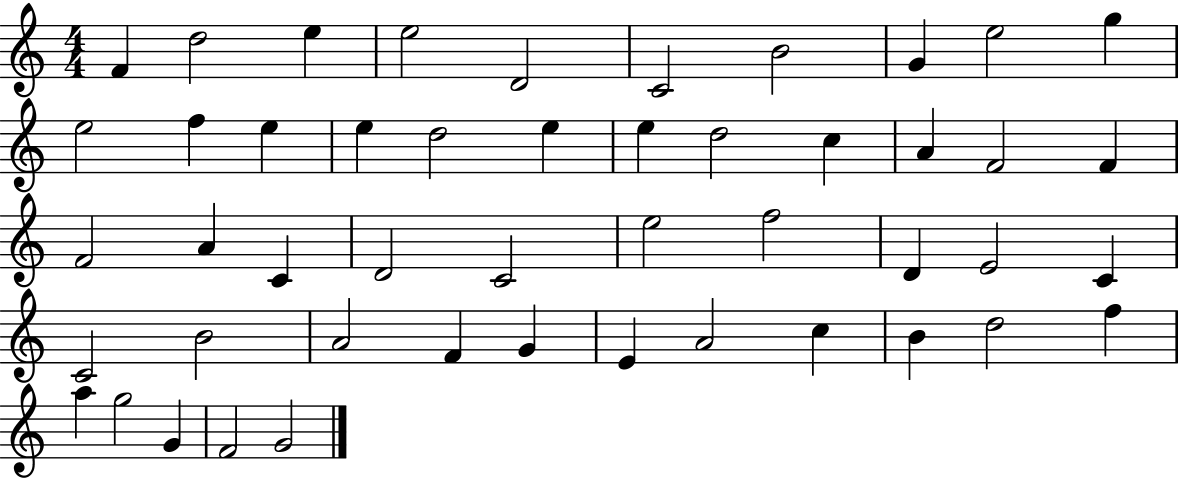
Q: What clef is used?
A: treble